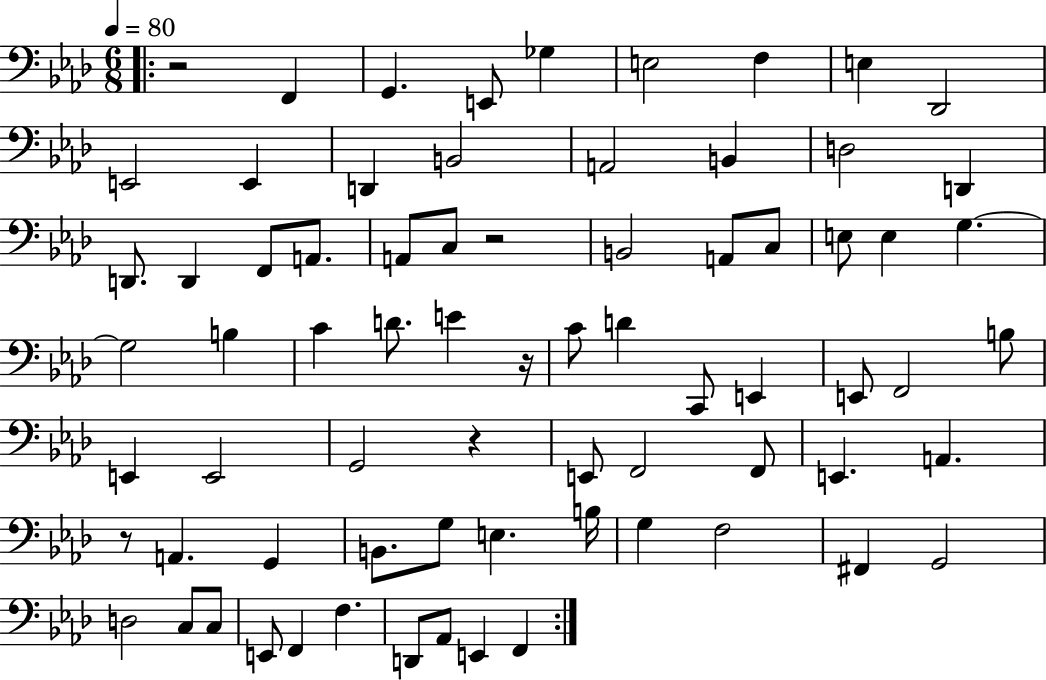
R/h F2/q G2/q. E2/e Gb3/q E3/h F3/q E3/q Db2/h E2/h E2/q D2/q B2/h A2/h B2/q D3/h D2/q D2/e. D2/q F2/e A2/e. A2/e C3/e R/h B2/h A2/e C3/e E3/e E3/q G3/q. G3/h B3/q C4/q D4/e. E4/q R/s C4/e D4/q C2/e E2/q E2/e F2/h B3/e E2/q E2/h G2/h R/q E2/e F2/h F2/e E2/q. A2/q. R/e A2/q. G2/q B2/e. G3/e E3/q. B3/s G3/q F3/h F#2/q G2/h D3/h C3/e C3/e E2/e F2/q F3/q. D2/e Ab2/e E2/q F2/q